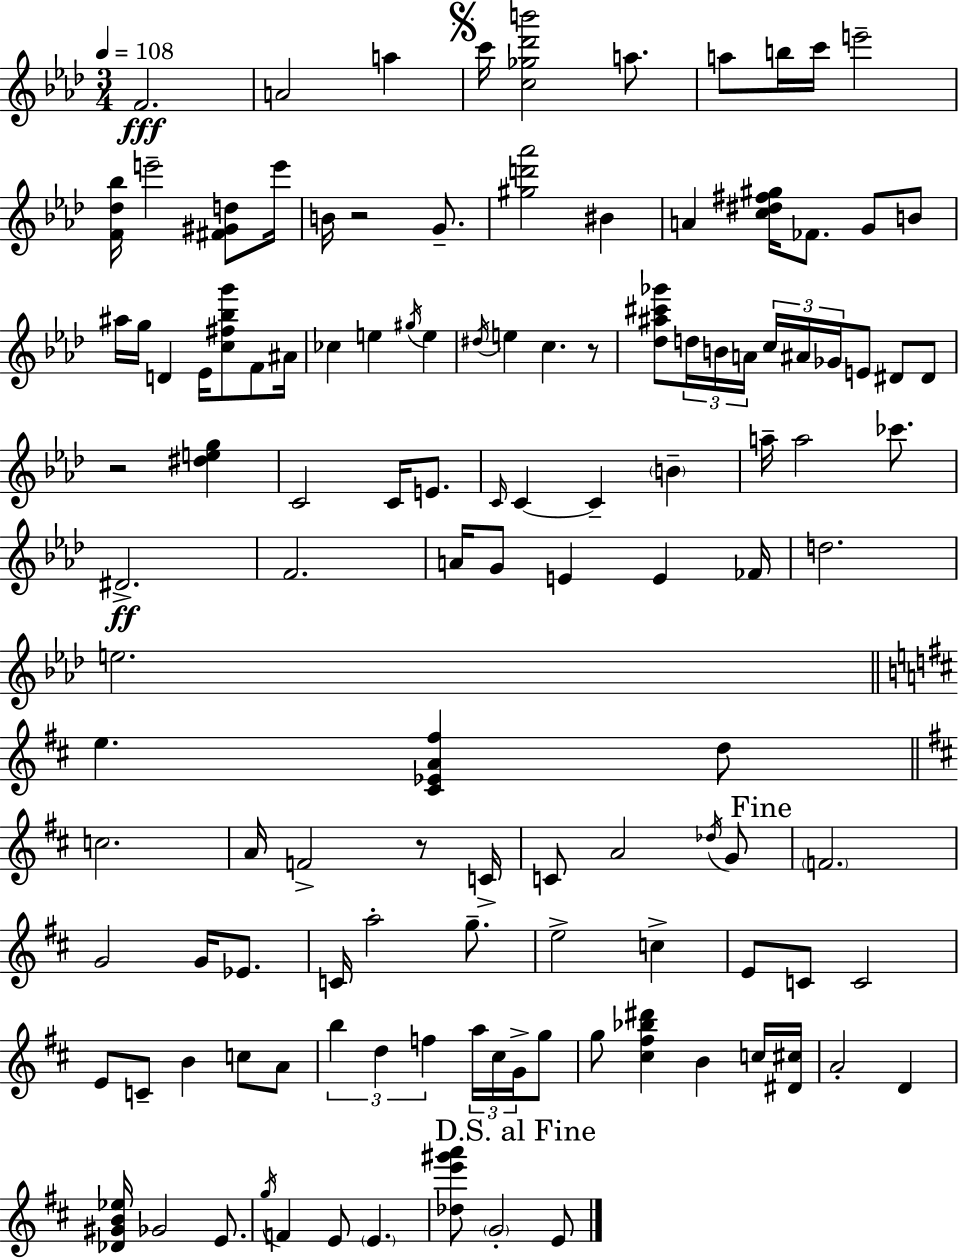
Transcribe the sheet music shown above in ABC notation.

X:1
T:
M:3/4
L:1/8
Q:1/4=108
K:Ab
!fff!F6 | =A4 =a2 !segno!| c'/2 [c_gd'=b']4 =a3/2 | =a =b/2 c'/2 !tenuto!=e'4 |
[Fdb]/2 !tenuto!=e'4 [^F^G=d] =e'/2 | =B/2 z4 !tenuto!G3/2 | [^g=d'a']4 ^B2 | =A2 [c^d^f^g]/2 _F3/2 =G =B |
^a/2 g/2 =D2 E/2 [c^fbg'] =F ^A/2 | _c2 =e2 {/^g/2} =e2 | {/^d/2} =e2 c3 z | [d^a^c'_g'] (3=d/2 =B/2 =A/2 (3=c/2 ^A/2 _G/2 =E ^D ^D |
z4 [^d=eg]2 | C4 C/2 =E3/2 | {C/2} C2- !tenuto!C2 !tenuto!=B2 | !tenuto!=a/2 =a4 _c'3/2 |
!ff!!accent!^D6 | F6 | =A/2 G =E2 =E2 _F/2 | =d6 |
=e6 ||
K:D
e3 [C_EAf]2 d ||
K:Bm
=c6 | A/2 !accent!=F4 z !accent!=C/2 | =C A4 {/_d/2} G "^Fine"| =F6 |
G4 G/2 _E3/2 | =C/2 .a4 !tenuto!g3/2 | !accent!e4 !accent!=c2 | E =C =C4 |
E !tenuto!=C B2 =c A | (3b2 d2 =f2 (3a/2 c/2 !accent!G/2 g | g [cf_b^d']2 =B2 =c/2 [^D^c]/2 | .A4 D2 |
[_D^GB_e]/2 _G4 =E3/2 | {/g/2} =F2 E E3 | [_de'^g'a'] .=G4 E "^D.S. al Fine"|]